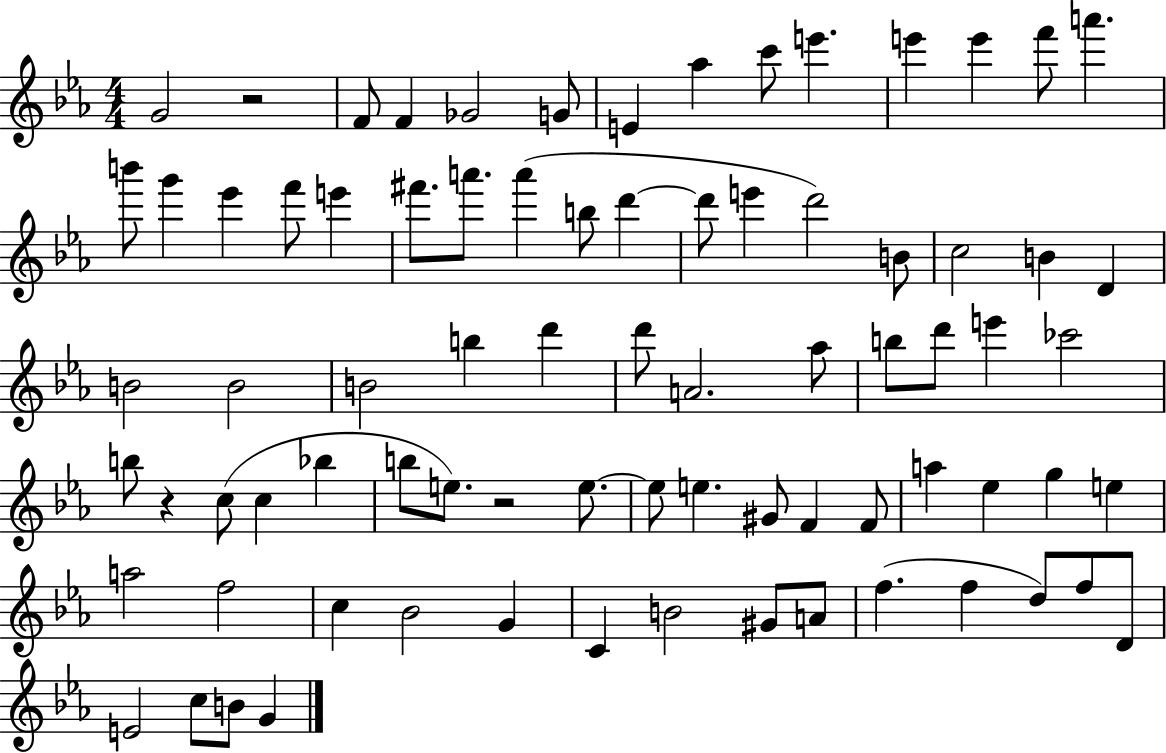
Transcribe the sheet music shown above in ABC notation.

X:1
T:
M:4/4
L:1/8
K:Eb
G4 z4 | F F2 _G4 =G | =E2 a2 c' =e'3 | =e'2 =e'2 f' =a'3 |
=b' g'2 e'2 f' =e'2 | ^f'3/2 =a'3/2 (=a'2 =b d'2- | d' =e'2 d'4) =B | c4 =B2 D2 |
=B4 =B4 | =B4 =b2 d'2 | d' =A6 _a | =b d' =e'2 _c'4 |
=b z2 (c c2 _b2 | =b =e3/2) z4 =e3/2- | =e =e3 ^G F2 F | =a2 e2 g2 =e2 |
=a4 f4 | c2 B4 G2 | C2 =B4 ^G =A | (f3 f2 d) f D |
=E4 c =B G2 |]